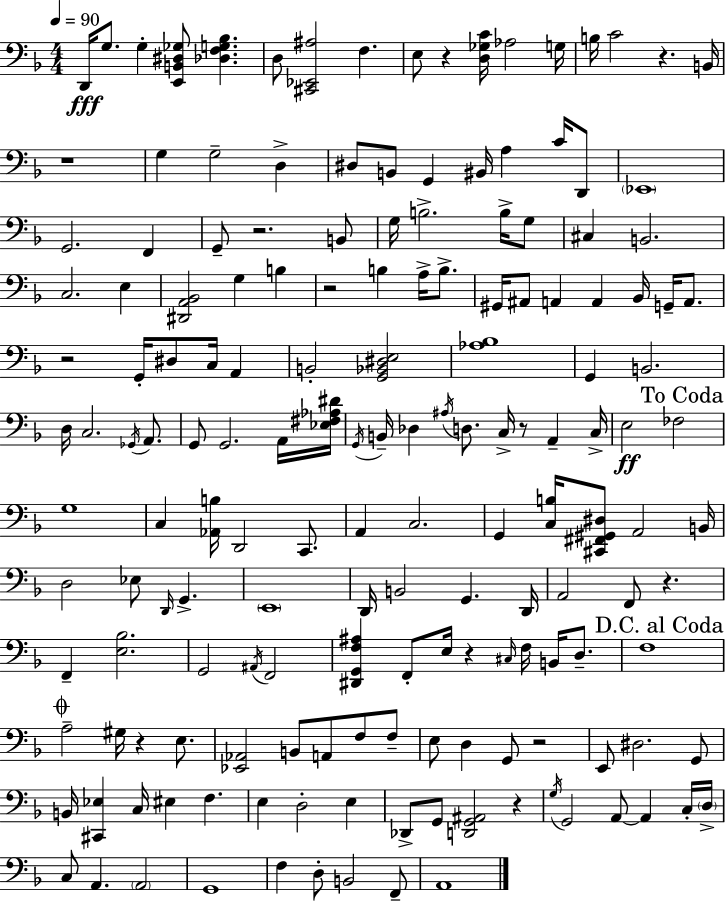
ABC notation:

X:1
T:
M:4/4
L:1/8
Q:1/4=90
K:F clef=bass
!fff!D,,/2 G,3/2 .G,2 [E,,=B,,^D,_G,] [_D,F,=G,_B,]3 | D, [^C,,_E,,^A,]4 F,3 | E, z2 [D,_G,C]/2 _A,4 =G,/2 | =B,/2 C4 z3 =B,,/2 |
z8 | G,2 !tenuto!G,4 !accent!D,2 | ^D, =B,, G,,2 ^B,,/2 A,2 C/2 =D,, | _E,,8 |
G,,6 F,,2 | !tenuto!G,, z6 =B,, | G,/2 !accent!=B,6 !accent!=B,/2 G, | ^C,2 =B,,6 |
C,6 E,2 | [^D,,A,,B,,]4 G,2 =B,2 | z4 =B,2 !accent!A,/2 !accent!=B,3/2 | ^G,,/2 ^A,, =A,,2 =A,,2 B,,/2 !tenuto!=G,,/2 =A,,3/2 |
z4 .G,,/2 ^D, C,/2 A,,2 | .=B,,4 [G,,_B,,^D,E,]4 | [_A,B,]8 | G,,2 =B,,6 |
D,/2 C,6 {/_G,,/2} A,,3/2 | G,, G,,6 A,,/2 [_E,^F,_A,^D]/2 | {/G,,/2} !tenuto!=B,,/2 _D,2 {/^A,/2} =D,3/2 !accent!C,/2 z !tenuto!=A,,2 !accent!C,/2 | !ff!E,4 _F,4 "^To Coda"|
G,8 | C,2 [_A,,=B,]/2 D,,4 C,,3/2 | A,,2 C,6 | G,,2 [C,=B,]/2 [^C,,^F,,^G,,^D,] A,,4 =B,,/2 |
D,4 _E, {D,,/2} !accent!G,,3 | E,,8 | D,,/2 =B,,4 G,,3 D,,/2 | A,,4 F,, z3 |
!tenuto!F,,2 [E,B,]6 | G,,4 {/^A,,/2} F,,4 | [^D,,G,,F,^A,]2 .F,, E,/2 z2 {^C,/2} F,/2 =B,,/2 !tenuto!=D,3/2 | F,8 "^D.C. al Coda"|
!coda!!tenuto!A,4 ^G,/2 z2 E,3/2 | [_E,,_A,,]4 =B,, =A,, F, !tenuto!F, | E, D,2 G,, z4 | E,, ^D,6 G,, |
=B,,/2 [^C,,_E,]2 =C,/2 ^E,2 F,3 | E,2 .D,4 E,2 | !accent!_D,, G,, [=D,,G,,^A,,]4 z2 | {/G,/2} G,,4 A,,- A,,2 .C,/2 !accent!D,/2 |
C, A,,3 A,,4 | G,,8 | F,2 .D, =B,,4 !tenuto!F,, | A,,8 |]